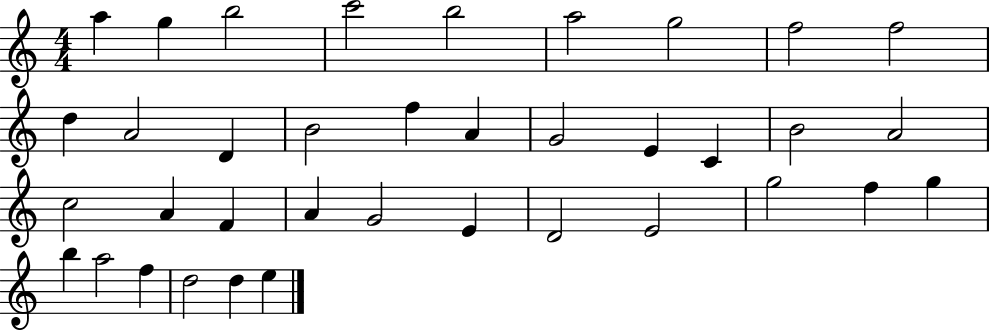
{
  \clef treble
  \numericTimeSignature
  \time 4/4
  \key c \major
  a''4 g''4 b''2 | c'''2 b''2 | a''2 g''2 | f''2 f''2 | \break d''4 a'2 d'4 | b'2 f''4 a'4 | g'2 e'4 c'4 | b'2 a'2 | \break c''2 a'4 f'4 | a'4 g'2 e'4 | d'2 e'2 | g''2 f''4 g''4 | \break b''4 a''2 f''4 | d''2 d''4 e''4 | \bar "|."
}